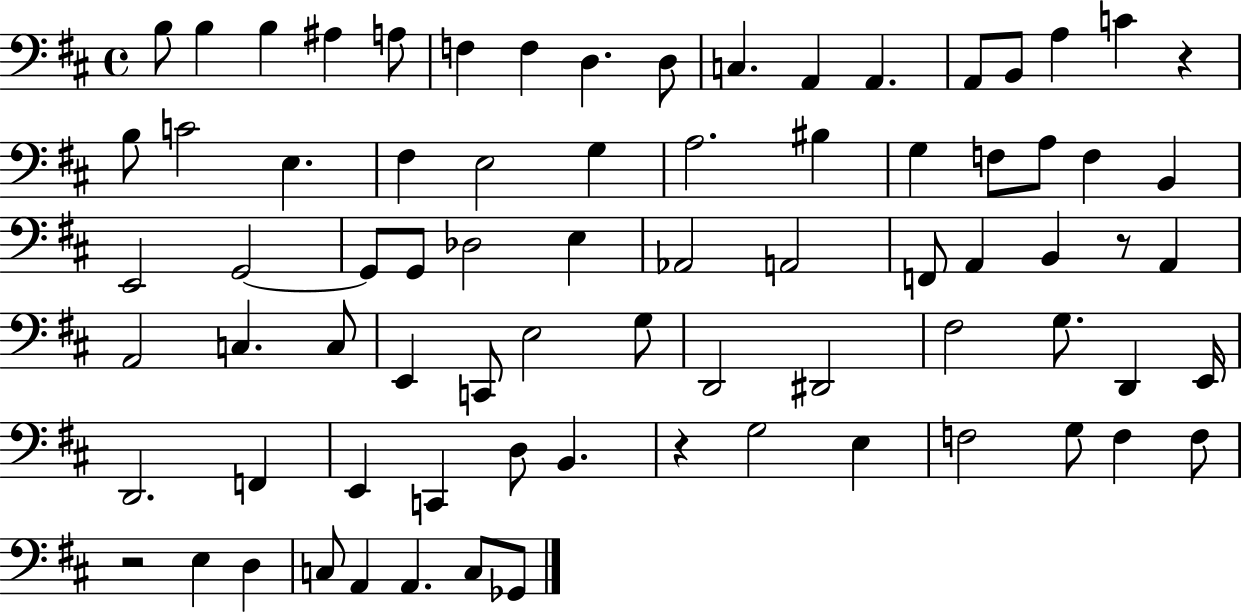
{
  \clef bass
  \time 4/4
  \defaultTimeSignature
  \key d \major
  b8 b4 b4 ais4 a8 | f4 f4 d4. d8 | c4. a,4 a,4. | a,8 b,8 a4 c'4 r4 | \break b8 c'2 e4. | fis4 e2 g4 | a2. bis4 | g4 f8 a8 f4 b,4 | \break e,2 g,2~ | g,8 g,8 des2 e4 | aes,2 a,2 | f,8 a,4 b,4 r8 a,4 | \break a,2 c4. c8 | e,4 c,8 e2 g8 | d,2 dis,2 | fis2 g8. d,4 e,16 | \break d,2. f,4 | e,4 c,4 d8 b,4. | r4 g2 e4 | f2 g8 f4 f8 | \break r2 e4 d4 | c8 a,4 a,4. c8 ges,8 | \bar "|."
}